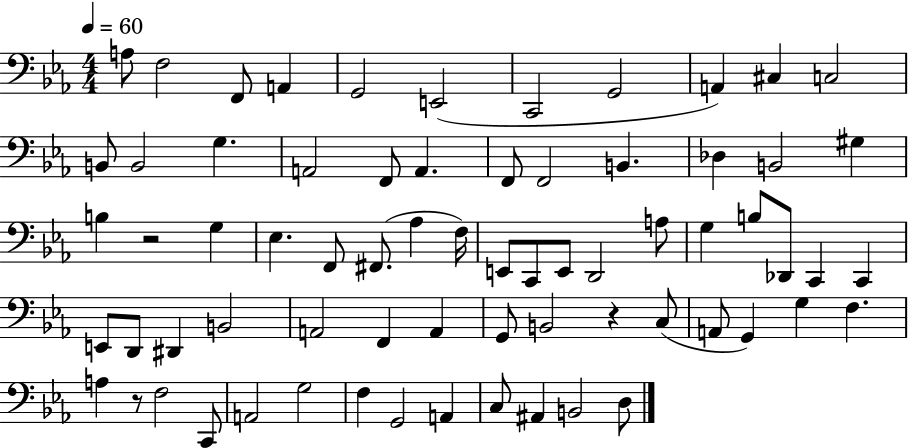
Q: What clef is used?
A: bass